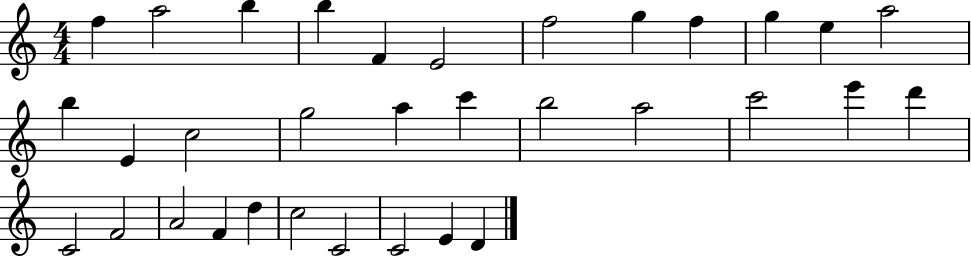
{
  \clef treble
  \numericTimeSignature
  \time 4/4
  \key c \major
  f''4 a''2 b''4 | b''4 f'4 e'2 | f''2 g''4 f''4 | g''4 e''4 a''2 | \break b''4 e'4 c''2 | g''2 a''4 c'''4 | b''2 a''2 | c'''2 e'''4 d'''4 | \break c'2 f'2 | a'2 f'4 d''4 | c''2 c'2 | c'2 e'4 d'4 | \break \bar "|."
}